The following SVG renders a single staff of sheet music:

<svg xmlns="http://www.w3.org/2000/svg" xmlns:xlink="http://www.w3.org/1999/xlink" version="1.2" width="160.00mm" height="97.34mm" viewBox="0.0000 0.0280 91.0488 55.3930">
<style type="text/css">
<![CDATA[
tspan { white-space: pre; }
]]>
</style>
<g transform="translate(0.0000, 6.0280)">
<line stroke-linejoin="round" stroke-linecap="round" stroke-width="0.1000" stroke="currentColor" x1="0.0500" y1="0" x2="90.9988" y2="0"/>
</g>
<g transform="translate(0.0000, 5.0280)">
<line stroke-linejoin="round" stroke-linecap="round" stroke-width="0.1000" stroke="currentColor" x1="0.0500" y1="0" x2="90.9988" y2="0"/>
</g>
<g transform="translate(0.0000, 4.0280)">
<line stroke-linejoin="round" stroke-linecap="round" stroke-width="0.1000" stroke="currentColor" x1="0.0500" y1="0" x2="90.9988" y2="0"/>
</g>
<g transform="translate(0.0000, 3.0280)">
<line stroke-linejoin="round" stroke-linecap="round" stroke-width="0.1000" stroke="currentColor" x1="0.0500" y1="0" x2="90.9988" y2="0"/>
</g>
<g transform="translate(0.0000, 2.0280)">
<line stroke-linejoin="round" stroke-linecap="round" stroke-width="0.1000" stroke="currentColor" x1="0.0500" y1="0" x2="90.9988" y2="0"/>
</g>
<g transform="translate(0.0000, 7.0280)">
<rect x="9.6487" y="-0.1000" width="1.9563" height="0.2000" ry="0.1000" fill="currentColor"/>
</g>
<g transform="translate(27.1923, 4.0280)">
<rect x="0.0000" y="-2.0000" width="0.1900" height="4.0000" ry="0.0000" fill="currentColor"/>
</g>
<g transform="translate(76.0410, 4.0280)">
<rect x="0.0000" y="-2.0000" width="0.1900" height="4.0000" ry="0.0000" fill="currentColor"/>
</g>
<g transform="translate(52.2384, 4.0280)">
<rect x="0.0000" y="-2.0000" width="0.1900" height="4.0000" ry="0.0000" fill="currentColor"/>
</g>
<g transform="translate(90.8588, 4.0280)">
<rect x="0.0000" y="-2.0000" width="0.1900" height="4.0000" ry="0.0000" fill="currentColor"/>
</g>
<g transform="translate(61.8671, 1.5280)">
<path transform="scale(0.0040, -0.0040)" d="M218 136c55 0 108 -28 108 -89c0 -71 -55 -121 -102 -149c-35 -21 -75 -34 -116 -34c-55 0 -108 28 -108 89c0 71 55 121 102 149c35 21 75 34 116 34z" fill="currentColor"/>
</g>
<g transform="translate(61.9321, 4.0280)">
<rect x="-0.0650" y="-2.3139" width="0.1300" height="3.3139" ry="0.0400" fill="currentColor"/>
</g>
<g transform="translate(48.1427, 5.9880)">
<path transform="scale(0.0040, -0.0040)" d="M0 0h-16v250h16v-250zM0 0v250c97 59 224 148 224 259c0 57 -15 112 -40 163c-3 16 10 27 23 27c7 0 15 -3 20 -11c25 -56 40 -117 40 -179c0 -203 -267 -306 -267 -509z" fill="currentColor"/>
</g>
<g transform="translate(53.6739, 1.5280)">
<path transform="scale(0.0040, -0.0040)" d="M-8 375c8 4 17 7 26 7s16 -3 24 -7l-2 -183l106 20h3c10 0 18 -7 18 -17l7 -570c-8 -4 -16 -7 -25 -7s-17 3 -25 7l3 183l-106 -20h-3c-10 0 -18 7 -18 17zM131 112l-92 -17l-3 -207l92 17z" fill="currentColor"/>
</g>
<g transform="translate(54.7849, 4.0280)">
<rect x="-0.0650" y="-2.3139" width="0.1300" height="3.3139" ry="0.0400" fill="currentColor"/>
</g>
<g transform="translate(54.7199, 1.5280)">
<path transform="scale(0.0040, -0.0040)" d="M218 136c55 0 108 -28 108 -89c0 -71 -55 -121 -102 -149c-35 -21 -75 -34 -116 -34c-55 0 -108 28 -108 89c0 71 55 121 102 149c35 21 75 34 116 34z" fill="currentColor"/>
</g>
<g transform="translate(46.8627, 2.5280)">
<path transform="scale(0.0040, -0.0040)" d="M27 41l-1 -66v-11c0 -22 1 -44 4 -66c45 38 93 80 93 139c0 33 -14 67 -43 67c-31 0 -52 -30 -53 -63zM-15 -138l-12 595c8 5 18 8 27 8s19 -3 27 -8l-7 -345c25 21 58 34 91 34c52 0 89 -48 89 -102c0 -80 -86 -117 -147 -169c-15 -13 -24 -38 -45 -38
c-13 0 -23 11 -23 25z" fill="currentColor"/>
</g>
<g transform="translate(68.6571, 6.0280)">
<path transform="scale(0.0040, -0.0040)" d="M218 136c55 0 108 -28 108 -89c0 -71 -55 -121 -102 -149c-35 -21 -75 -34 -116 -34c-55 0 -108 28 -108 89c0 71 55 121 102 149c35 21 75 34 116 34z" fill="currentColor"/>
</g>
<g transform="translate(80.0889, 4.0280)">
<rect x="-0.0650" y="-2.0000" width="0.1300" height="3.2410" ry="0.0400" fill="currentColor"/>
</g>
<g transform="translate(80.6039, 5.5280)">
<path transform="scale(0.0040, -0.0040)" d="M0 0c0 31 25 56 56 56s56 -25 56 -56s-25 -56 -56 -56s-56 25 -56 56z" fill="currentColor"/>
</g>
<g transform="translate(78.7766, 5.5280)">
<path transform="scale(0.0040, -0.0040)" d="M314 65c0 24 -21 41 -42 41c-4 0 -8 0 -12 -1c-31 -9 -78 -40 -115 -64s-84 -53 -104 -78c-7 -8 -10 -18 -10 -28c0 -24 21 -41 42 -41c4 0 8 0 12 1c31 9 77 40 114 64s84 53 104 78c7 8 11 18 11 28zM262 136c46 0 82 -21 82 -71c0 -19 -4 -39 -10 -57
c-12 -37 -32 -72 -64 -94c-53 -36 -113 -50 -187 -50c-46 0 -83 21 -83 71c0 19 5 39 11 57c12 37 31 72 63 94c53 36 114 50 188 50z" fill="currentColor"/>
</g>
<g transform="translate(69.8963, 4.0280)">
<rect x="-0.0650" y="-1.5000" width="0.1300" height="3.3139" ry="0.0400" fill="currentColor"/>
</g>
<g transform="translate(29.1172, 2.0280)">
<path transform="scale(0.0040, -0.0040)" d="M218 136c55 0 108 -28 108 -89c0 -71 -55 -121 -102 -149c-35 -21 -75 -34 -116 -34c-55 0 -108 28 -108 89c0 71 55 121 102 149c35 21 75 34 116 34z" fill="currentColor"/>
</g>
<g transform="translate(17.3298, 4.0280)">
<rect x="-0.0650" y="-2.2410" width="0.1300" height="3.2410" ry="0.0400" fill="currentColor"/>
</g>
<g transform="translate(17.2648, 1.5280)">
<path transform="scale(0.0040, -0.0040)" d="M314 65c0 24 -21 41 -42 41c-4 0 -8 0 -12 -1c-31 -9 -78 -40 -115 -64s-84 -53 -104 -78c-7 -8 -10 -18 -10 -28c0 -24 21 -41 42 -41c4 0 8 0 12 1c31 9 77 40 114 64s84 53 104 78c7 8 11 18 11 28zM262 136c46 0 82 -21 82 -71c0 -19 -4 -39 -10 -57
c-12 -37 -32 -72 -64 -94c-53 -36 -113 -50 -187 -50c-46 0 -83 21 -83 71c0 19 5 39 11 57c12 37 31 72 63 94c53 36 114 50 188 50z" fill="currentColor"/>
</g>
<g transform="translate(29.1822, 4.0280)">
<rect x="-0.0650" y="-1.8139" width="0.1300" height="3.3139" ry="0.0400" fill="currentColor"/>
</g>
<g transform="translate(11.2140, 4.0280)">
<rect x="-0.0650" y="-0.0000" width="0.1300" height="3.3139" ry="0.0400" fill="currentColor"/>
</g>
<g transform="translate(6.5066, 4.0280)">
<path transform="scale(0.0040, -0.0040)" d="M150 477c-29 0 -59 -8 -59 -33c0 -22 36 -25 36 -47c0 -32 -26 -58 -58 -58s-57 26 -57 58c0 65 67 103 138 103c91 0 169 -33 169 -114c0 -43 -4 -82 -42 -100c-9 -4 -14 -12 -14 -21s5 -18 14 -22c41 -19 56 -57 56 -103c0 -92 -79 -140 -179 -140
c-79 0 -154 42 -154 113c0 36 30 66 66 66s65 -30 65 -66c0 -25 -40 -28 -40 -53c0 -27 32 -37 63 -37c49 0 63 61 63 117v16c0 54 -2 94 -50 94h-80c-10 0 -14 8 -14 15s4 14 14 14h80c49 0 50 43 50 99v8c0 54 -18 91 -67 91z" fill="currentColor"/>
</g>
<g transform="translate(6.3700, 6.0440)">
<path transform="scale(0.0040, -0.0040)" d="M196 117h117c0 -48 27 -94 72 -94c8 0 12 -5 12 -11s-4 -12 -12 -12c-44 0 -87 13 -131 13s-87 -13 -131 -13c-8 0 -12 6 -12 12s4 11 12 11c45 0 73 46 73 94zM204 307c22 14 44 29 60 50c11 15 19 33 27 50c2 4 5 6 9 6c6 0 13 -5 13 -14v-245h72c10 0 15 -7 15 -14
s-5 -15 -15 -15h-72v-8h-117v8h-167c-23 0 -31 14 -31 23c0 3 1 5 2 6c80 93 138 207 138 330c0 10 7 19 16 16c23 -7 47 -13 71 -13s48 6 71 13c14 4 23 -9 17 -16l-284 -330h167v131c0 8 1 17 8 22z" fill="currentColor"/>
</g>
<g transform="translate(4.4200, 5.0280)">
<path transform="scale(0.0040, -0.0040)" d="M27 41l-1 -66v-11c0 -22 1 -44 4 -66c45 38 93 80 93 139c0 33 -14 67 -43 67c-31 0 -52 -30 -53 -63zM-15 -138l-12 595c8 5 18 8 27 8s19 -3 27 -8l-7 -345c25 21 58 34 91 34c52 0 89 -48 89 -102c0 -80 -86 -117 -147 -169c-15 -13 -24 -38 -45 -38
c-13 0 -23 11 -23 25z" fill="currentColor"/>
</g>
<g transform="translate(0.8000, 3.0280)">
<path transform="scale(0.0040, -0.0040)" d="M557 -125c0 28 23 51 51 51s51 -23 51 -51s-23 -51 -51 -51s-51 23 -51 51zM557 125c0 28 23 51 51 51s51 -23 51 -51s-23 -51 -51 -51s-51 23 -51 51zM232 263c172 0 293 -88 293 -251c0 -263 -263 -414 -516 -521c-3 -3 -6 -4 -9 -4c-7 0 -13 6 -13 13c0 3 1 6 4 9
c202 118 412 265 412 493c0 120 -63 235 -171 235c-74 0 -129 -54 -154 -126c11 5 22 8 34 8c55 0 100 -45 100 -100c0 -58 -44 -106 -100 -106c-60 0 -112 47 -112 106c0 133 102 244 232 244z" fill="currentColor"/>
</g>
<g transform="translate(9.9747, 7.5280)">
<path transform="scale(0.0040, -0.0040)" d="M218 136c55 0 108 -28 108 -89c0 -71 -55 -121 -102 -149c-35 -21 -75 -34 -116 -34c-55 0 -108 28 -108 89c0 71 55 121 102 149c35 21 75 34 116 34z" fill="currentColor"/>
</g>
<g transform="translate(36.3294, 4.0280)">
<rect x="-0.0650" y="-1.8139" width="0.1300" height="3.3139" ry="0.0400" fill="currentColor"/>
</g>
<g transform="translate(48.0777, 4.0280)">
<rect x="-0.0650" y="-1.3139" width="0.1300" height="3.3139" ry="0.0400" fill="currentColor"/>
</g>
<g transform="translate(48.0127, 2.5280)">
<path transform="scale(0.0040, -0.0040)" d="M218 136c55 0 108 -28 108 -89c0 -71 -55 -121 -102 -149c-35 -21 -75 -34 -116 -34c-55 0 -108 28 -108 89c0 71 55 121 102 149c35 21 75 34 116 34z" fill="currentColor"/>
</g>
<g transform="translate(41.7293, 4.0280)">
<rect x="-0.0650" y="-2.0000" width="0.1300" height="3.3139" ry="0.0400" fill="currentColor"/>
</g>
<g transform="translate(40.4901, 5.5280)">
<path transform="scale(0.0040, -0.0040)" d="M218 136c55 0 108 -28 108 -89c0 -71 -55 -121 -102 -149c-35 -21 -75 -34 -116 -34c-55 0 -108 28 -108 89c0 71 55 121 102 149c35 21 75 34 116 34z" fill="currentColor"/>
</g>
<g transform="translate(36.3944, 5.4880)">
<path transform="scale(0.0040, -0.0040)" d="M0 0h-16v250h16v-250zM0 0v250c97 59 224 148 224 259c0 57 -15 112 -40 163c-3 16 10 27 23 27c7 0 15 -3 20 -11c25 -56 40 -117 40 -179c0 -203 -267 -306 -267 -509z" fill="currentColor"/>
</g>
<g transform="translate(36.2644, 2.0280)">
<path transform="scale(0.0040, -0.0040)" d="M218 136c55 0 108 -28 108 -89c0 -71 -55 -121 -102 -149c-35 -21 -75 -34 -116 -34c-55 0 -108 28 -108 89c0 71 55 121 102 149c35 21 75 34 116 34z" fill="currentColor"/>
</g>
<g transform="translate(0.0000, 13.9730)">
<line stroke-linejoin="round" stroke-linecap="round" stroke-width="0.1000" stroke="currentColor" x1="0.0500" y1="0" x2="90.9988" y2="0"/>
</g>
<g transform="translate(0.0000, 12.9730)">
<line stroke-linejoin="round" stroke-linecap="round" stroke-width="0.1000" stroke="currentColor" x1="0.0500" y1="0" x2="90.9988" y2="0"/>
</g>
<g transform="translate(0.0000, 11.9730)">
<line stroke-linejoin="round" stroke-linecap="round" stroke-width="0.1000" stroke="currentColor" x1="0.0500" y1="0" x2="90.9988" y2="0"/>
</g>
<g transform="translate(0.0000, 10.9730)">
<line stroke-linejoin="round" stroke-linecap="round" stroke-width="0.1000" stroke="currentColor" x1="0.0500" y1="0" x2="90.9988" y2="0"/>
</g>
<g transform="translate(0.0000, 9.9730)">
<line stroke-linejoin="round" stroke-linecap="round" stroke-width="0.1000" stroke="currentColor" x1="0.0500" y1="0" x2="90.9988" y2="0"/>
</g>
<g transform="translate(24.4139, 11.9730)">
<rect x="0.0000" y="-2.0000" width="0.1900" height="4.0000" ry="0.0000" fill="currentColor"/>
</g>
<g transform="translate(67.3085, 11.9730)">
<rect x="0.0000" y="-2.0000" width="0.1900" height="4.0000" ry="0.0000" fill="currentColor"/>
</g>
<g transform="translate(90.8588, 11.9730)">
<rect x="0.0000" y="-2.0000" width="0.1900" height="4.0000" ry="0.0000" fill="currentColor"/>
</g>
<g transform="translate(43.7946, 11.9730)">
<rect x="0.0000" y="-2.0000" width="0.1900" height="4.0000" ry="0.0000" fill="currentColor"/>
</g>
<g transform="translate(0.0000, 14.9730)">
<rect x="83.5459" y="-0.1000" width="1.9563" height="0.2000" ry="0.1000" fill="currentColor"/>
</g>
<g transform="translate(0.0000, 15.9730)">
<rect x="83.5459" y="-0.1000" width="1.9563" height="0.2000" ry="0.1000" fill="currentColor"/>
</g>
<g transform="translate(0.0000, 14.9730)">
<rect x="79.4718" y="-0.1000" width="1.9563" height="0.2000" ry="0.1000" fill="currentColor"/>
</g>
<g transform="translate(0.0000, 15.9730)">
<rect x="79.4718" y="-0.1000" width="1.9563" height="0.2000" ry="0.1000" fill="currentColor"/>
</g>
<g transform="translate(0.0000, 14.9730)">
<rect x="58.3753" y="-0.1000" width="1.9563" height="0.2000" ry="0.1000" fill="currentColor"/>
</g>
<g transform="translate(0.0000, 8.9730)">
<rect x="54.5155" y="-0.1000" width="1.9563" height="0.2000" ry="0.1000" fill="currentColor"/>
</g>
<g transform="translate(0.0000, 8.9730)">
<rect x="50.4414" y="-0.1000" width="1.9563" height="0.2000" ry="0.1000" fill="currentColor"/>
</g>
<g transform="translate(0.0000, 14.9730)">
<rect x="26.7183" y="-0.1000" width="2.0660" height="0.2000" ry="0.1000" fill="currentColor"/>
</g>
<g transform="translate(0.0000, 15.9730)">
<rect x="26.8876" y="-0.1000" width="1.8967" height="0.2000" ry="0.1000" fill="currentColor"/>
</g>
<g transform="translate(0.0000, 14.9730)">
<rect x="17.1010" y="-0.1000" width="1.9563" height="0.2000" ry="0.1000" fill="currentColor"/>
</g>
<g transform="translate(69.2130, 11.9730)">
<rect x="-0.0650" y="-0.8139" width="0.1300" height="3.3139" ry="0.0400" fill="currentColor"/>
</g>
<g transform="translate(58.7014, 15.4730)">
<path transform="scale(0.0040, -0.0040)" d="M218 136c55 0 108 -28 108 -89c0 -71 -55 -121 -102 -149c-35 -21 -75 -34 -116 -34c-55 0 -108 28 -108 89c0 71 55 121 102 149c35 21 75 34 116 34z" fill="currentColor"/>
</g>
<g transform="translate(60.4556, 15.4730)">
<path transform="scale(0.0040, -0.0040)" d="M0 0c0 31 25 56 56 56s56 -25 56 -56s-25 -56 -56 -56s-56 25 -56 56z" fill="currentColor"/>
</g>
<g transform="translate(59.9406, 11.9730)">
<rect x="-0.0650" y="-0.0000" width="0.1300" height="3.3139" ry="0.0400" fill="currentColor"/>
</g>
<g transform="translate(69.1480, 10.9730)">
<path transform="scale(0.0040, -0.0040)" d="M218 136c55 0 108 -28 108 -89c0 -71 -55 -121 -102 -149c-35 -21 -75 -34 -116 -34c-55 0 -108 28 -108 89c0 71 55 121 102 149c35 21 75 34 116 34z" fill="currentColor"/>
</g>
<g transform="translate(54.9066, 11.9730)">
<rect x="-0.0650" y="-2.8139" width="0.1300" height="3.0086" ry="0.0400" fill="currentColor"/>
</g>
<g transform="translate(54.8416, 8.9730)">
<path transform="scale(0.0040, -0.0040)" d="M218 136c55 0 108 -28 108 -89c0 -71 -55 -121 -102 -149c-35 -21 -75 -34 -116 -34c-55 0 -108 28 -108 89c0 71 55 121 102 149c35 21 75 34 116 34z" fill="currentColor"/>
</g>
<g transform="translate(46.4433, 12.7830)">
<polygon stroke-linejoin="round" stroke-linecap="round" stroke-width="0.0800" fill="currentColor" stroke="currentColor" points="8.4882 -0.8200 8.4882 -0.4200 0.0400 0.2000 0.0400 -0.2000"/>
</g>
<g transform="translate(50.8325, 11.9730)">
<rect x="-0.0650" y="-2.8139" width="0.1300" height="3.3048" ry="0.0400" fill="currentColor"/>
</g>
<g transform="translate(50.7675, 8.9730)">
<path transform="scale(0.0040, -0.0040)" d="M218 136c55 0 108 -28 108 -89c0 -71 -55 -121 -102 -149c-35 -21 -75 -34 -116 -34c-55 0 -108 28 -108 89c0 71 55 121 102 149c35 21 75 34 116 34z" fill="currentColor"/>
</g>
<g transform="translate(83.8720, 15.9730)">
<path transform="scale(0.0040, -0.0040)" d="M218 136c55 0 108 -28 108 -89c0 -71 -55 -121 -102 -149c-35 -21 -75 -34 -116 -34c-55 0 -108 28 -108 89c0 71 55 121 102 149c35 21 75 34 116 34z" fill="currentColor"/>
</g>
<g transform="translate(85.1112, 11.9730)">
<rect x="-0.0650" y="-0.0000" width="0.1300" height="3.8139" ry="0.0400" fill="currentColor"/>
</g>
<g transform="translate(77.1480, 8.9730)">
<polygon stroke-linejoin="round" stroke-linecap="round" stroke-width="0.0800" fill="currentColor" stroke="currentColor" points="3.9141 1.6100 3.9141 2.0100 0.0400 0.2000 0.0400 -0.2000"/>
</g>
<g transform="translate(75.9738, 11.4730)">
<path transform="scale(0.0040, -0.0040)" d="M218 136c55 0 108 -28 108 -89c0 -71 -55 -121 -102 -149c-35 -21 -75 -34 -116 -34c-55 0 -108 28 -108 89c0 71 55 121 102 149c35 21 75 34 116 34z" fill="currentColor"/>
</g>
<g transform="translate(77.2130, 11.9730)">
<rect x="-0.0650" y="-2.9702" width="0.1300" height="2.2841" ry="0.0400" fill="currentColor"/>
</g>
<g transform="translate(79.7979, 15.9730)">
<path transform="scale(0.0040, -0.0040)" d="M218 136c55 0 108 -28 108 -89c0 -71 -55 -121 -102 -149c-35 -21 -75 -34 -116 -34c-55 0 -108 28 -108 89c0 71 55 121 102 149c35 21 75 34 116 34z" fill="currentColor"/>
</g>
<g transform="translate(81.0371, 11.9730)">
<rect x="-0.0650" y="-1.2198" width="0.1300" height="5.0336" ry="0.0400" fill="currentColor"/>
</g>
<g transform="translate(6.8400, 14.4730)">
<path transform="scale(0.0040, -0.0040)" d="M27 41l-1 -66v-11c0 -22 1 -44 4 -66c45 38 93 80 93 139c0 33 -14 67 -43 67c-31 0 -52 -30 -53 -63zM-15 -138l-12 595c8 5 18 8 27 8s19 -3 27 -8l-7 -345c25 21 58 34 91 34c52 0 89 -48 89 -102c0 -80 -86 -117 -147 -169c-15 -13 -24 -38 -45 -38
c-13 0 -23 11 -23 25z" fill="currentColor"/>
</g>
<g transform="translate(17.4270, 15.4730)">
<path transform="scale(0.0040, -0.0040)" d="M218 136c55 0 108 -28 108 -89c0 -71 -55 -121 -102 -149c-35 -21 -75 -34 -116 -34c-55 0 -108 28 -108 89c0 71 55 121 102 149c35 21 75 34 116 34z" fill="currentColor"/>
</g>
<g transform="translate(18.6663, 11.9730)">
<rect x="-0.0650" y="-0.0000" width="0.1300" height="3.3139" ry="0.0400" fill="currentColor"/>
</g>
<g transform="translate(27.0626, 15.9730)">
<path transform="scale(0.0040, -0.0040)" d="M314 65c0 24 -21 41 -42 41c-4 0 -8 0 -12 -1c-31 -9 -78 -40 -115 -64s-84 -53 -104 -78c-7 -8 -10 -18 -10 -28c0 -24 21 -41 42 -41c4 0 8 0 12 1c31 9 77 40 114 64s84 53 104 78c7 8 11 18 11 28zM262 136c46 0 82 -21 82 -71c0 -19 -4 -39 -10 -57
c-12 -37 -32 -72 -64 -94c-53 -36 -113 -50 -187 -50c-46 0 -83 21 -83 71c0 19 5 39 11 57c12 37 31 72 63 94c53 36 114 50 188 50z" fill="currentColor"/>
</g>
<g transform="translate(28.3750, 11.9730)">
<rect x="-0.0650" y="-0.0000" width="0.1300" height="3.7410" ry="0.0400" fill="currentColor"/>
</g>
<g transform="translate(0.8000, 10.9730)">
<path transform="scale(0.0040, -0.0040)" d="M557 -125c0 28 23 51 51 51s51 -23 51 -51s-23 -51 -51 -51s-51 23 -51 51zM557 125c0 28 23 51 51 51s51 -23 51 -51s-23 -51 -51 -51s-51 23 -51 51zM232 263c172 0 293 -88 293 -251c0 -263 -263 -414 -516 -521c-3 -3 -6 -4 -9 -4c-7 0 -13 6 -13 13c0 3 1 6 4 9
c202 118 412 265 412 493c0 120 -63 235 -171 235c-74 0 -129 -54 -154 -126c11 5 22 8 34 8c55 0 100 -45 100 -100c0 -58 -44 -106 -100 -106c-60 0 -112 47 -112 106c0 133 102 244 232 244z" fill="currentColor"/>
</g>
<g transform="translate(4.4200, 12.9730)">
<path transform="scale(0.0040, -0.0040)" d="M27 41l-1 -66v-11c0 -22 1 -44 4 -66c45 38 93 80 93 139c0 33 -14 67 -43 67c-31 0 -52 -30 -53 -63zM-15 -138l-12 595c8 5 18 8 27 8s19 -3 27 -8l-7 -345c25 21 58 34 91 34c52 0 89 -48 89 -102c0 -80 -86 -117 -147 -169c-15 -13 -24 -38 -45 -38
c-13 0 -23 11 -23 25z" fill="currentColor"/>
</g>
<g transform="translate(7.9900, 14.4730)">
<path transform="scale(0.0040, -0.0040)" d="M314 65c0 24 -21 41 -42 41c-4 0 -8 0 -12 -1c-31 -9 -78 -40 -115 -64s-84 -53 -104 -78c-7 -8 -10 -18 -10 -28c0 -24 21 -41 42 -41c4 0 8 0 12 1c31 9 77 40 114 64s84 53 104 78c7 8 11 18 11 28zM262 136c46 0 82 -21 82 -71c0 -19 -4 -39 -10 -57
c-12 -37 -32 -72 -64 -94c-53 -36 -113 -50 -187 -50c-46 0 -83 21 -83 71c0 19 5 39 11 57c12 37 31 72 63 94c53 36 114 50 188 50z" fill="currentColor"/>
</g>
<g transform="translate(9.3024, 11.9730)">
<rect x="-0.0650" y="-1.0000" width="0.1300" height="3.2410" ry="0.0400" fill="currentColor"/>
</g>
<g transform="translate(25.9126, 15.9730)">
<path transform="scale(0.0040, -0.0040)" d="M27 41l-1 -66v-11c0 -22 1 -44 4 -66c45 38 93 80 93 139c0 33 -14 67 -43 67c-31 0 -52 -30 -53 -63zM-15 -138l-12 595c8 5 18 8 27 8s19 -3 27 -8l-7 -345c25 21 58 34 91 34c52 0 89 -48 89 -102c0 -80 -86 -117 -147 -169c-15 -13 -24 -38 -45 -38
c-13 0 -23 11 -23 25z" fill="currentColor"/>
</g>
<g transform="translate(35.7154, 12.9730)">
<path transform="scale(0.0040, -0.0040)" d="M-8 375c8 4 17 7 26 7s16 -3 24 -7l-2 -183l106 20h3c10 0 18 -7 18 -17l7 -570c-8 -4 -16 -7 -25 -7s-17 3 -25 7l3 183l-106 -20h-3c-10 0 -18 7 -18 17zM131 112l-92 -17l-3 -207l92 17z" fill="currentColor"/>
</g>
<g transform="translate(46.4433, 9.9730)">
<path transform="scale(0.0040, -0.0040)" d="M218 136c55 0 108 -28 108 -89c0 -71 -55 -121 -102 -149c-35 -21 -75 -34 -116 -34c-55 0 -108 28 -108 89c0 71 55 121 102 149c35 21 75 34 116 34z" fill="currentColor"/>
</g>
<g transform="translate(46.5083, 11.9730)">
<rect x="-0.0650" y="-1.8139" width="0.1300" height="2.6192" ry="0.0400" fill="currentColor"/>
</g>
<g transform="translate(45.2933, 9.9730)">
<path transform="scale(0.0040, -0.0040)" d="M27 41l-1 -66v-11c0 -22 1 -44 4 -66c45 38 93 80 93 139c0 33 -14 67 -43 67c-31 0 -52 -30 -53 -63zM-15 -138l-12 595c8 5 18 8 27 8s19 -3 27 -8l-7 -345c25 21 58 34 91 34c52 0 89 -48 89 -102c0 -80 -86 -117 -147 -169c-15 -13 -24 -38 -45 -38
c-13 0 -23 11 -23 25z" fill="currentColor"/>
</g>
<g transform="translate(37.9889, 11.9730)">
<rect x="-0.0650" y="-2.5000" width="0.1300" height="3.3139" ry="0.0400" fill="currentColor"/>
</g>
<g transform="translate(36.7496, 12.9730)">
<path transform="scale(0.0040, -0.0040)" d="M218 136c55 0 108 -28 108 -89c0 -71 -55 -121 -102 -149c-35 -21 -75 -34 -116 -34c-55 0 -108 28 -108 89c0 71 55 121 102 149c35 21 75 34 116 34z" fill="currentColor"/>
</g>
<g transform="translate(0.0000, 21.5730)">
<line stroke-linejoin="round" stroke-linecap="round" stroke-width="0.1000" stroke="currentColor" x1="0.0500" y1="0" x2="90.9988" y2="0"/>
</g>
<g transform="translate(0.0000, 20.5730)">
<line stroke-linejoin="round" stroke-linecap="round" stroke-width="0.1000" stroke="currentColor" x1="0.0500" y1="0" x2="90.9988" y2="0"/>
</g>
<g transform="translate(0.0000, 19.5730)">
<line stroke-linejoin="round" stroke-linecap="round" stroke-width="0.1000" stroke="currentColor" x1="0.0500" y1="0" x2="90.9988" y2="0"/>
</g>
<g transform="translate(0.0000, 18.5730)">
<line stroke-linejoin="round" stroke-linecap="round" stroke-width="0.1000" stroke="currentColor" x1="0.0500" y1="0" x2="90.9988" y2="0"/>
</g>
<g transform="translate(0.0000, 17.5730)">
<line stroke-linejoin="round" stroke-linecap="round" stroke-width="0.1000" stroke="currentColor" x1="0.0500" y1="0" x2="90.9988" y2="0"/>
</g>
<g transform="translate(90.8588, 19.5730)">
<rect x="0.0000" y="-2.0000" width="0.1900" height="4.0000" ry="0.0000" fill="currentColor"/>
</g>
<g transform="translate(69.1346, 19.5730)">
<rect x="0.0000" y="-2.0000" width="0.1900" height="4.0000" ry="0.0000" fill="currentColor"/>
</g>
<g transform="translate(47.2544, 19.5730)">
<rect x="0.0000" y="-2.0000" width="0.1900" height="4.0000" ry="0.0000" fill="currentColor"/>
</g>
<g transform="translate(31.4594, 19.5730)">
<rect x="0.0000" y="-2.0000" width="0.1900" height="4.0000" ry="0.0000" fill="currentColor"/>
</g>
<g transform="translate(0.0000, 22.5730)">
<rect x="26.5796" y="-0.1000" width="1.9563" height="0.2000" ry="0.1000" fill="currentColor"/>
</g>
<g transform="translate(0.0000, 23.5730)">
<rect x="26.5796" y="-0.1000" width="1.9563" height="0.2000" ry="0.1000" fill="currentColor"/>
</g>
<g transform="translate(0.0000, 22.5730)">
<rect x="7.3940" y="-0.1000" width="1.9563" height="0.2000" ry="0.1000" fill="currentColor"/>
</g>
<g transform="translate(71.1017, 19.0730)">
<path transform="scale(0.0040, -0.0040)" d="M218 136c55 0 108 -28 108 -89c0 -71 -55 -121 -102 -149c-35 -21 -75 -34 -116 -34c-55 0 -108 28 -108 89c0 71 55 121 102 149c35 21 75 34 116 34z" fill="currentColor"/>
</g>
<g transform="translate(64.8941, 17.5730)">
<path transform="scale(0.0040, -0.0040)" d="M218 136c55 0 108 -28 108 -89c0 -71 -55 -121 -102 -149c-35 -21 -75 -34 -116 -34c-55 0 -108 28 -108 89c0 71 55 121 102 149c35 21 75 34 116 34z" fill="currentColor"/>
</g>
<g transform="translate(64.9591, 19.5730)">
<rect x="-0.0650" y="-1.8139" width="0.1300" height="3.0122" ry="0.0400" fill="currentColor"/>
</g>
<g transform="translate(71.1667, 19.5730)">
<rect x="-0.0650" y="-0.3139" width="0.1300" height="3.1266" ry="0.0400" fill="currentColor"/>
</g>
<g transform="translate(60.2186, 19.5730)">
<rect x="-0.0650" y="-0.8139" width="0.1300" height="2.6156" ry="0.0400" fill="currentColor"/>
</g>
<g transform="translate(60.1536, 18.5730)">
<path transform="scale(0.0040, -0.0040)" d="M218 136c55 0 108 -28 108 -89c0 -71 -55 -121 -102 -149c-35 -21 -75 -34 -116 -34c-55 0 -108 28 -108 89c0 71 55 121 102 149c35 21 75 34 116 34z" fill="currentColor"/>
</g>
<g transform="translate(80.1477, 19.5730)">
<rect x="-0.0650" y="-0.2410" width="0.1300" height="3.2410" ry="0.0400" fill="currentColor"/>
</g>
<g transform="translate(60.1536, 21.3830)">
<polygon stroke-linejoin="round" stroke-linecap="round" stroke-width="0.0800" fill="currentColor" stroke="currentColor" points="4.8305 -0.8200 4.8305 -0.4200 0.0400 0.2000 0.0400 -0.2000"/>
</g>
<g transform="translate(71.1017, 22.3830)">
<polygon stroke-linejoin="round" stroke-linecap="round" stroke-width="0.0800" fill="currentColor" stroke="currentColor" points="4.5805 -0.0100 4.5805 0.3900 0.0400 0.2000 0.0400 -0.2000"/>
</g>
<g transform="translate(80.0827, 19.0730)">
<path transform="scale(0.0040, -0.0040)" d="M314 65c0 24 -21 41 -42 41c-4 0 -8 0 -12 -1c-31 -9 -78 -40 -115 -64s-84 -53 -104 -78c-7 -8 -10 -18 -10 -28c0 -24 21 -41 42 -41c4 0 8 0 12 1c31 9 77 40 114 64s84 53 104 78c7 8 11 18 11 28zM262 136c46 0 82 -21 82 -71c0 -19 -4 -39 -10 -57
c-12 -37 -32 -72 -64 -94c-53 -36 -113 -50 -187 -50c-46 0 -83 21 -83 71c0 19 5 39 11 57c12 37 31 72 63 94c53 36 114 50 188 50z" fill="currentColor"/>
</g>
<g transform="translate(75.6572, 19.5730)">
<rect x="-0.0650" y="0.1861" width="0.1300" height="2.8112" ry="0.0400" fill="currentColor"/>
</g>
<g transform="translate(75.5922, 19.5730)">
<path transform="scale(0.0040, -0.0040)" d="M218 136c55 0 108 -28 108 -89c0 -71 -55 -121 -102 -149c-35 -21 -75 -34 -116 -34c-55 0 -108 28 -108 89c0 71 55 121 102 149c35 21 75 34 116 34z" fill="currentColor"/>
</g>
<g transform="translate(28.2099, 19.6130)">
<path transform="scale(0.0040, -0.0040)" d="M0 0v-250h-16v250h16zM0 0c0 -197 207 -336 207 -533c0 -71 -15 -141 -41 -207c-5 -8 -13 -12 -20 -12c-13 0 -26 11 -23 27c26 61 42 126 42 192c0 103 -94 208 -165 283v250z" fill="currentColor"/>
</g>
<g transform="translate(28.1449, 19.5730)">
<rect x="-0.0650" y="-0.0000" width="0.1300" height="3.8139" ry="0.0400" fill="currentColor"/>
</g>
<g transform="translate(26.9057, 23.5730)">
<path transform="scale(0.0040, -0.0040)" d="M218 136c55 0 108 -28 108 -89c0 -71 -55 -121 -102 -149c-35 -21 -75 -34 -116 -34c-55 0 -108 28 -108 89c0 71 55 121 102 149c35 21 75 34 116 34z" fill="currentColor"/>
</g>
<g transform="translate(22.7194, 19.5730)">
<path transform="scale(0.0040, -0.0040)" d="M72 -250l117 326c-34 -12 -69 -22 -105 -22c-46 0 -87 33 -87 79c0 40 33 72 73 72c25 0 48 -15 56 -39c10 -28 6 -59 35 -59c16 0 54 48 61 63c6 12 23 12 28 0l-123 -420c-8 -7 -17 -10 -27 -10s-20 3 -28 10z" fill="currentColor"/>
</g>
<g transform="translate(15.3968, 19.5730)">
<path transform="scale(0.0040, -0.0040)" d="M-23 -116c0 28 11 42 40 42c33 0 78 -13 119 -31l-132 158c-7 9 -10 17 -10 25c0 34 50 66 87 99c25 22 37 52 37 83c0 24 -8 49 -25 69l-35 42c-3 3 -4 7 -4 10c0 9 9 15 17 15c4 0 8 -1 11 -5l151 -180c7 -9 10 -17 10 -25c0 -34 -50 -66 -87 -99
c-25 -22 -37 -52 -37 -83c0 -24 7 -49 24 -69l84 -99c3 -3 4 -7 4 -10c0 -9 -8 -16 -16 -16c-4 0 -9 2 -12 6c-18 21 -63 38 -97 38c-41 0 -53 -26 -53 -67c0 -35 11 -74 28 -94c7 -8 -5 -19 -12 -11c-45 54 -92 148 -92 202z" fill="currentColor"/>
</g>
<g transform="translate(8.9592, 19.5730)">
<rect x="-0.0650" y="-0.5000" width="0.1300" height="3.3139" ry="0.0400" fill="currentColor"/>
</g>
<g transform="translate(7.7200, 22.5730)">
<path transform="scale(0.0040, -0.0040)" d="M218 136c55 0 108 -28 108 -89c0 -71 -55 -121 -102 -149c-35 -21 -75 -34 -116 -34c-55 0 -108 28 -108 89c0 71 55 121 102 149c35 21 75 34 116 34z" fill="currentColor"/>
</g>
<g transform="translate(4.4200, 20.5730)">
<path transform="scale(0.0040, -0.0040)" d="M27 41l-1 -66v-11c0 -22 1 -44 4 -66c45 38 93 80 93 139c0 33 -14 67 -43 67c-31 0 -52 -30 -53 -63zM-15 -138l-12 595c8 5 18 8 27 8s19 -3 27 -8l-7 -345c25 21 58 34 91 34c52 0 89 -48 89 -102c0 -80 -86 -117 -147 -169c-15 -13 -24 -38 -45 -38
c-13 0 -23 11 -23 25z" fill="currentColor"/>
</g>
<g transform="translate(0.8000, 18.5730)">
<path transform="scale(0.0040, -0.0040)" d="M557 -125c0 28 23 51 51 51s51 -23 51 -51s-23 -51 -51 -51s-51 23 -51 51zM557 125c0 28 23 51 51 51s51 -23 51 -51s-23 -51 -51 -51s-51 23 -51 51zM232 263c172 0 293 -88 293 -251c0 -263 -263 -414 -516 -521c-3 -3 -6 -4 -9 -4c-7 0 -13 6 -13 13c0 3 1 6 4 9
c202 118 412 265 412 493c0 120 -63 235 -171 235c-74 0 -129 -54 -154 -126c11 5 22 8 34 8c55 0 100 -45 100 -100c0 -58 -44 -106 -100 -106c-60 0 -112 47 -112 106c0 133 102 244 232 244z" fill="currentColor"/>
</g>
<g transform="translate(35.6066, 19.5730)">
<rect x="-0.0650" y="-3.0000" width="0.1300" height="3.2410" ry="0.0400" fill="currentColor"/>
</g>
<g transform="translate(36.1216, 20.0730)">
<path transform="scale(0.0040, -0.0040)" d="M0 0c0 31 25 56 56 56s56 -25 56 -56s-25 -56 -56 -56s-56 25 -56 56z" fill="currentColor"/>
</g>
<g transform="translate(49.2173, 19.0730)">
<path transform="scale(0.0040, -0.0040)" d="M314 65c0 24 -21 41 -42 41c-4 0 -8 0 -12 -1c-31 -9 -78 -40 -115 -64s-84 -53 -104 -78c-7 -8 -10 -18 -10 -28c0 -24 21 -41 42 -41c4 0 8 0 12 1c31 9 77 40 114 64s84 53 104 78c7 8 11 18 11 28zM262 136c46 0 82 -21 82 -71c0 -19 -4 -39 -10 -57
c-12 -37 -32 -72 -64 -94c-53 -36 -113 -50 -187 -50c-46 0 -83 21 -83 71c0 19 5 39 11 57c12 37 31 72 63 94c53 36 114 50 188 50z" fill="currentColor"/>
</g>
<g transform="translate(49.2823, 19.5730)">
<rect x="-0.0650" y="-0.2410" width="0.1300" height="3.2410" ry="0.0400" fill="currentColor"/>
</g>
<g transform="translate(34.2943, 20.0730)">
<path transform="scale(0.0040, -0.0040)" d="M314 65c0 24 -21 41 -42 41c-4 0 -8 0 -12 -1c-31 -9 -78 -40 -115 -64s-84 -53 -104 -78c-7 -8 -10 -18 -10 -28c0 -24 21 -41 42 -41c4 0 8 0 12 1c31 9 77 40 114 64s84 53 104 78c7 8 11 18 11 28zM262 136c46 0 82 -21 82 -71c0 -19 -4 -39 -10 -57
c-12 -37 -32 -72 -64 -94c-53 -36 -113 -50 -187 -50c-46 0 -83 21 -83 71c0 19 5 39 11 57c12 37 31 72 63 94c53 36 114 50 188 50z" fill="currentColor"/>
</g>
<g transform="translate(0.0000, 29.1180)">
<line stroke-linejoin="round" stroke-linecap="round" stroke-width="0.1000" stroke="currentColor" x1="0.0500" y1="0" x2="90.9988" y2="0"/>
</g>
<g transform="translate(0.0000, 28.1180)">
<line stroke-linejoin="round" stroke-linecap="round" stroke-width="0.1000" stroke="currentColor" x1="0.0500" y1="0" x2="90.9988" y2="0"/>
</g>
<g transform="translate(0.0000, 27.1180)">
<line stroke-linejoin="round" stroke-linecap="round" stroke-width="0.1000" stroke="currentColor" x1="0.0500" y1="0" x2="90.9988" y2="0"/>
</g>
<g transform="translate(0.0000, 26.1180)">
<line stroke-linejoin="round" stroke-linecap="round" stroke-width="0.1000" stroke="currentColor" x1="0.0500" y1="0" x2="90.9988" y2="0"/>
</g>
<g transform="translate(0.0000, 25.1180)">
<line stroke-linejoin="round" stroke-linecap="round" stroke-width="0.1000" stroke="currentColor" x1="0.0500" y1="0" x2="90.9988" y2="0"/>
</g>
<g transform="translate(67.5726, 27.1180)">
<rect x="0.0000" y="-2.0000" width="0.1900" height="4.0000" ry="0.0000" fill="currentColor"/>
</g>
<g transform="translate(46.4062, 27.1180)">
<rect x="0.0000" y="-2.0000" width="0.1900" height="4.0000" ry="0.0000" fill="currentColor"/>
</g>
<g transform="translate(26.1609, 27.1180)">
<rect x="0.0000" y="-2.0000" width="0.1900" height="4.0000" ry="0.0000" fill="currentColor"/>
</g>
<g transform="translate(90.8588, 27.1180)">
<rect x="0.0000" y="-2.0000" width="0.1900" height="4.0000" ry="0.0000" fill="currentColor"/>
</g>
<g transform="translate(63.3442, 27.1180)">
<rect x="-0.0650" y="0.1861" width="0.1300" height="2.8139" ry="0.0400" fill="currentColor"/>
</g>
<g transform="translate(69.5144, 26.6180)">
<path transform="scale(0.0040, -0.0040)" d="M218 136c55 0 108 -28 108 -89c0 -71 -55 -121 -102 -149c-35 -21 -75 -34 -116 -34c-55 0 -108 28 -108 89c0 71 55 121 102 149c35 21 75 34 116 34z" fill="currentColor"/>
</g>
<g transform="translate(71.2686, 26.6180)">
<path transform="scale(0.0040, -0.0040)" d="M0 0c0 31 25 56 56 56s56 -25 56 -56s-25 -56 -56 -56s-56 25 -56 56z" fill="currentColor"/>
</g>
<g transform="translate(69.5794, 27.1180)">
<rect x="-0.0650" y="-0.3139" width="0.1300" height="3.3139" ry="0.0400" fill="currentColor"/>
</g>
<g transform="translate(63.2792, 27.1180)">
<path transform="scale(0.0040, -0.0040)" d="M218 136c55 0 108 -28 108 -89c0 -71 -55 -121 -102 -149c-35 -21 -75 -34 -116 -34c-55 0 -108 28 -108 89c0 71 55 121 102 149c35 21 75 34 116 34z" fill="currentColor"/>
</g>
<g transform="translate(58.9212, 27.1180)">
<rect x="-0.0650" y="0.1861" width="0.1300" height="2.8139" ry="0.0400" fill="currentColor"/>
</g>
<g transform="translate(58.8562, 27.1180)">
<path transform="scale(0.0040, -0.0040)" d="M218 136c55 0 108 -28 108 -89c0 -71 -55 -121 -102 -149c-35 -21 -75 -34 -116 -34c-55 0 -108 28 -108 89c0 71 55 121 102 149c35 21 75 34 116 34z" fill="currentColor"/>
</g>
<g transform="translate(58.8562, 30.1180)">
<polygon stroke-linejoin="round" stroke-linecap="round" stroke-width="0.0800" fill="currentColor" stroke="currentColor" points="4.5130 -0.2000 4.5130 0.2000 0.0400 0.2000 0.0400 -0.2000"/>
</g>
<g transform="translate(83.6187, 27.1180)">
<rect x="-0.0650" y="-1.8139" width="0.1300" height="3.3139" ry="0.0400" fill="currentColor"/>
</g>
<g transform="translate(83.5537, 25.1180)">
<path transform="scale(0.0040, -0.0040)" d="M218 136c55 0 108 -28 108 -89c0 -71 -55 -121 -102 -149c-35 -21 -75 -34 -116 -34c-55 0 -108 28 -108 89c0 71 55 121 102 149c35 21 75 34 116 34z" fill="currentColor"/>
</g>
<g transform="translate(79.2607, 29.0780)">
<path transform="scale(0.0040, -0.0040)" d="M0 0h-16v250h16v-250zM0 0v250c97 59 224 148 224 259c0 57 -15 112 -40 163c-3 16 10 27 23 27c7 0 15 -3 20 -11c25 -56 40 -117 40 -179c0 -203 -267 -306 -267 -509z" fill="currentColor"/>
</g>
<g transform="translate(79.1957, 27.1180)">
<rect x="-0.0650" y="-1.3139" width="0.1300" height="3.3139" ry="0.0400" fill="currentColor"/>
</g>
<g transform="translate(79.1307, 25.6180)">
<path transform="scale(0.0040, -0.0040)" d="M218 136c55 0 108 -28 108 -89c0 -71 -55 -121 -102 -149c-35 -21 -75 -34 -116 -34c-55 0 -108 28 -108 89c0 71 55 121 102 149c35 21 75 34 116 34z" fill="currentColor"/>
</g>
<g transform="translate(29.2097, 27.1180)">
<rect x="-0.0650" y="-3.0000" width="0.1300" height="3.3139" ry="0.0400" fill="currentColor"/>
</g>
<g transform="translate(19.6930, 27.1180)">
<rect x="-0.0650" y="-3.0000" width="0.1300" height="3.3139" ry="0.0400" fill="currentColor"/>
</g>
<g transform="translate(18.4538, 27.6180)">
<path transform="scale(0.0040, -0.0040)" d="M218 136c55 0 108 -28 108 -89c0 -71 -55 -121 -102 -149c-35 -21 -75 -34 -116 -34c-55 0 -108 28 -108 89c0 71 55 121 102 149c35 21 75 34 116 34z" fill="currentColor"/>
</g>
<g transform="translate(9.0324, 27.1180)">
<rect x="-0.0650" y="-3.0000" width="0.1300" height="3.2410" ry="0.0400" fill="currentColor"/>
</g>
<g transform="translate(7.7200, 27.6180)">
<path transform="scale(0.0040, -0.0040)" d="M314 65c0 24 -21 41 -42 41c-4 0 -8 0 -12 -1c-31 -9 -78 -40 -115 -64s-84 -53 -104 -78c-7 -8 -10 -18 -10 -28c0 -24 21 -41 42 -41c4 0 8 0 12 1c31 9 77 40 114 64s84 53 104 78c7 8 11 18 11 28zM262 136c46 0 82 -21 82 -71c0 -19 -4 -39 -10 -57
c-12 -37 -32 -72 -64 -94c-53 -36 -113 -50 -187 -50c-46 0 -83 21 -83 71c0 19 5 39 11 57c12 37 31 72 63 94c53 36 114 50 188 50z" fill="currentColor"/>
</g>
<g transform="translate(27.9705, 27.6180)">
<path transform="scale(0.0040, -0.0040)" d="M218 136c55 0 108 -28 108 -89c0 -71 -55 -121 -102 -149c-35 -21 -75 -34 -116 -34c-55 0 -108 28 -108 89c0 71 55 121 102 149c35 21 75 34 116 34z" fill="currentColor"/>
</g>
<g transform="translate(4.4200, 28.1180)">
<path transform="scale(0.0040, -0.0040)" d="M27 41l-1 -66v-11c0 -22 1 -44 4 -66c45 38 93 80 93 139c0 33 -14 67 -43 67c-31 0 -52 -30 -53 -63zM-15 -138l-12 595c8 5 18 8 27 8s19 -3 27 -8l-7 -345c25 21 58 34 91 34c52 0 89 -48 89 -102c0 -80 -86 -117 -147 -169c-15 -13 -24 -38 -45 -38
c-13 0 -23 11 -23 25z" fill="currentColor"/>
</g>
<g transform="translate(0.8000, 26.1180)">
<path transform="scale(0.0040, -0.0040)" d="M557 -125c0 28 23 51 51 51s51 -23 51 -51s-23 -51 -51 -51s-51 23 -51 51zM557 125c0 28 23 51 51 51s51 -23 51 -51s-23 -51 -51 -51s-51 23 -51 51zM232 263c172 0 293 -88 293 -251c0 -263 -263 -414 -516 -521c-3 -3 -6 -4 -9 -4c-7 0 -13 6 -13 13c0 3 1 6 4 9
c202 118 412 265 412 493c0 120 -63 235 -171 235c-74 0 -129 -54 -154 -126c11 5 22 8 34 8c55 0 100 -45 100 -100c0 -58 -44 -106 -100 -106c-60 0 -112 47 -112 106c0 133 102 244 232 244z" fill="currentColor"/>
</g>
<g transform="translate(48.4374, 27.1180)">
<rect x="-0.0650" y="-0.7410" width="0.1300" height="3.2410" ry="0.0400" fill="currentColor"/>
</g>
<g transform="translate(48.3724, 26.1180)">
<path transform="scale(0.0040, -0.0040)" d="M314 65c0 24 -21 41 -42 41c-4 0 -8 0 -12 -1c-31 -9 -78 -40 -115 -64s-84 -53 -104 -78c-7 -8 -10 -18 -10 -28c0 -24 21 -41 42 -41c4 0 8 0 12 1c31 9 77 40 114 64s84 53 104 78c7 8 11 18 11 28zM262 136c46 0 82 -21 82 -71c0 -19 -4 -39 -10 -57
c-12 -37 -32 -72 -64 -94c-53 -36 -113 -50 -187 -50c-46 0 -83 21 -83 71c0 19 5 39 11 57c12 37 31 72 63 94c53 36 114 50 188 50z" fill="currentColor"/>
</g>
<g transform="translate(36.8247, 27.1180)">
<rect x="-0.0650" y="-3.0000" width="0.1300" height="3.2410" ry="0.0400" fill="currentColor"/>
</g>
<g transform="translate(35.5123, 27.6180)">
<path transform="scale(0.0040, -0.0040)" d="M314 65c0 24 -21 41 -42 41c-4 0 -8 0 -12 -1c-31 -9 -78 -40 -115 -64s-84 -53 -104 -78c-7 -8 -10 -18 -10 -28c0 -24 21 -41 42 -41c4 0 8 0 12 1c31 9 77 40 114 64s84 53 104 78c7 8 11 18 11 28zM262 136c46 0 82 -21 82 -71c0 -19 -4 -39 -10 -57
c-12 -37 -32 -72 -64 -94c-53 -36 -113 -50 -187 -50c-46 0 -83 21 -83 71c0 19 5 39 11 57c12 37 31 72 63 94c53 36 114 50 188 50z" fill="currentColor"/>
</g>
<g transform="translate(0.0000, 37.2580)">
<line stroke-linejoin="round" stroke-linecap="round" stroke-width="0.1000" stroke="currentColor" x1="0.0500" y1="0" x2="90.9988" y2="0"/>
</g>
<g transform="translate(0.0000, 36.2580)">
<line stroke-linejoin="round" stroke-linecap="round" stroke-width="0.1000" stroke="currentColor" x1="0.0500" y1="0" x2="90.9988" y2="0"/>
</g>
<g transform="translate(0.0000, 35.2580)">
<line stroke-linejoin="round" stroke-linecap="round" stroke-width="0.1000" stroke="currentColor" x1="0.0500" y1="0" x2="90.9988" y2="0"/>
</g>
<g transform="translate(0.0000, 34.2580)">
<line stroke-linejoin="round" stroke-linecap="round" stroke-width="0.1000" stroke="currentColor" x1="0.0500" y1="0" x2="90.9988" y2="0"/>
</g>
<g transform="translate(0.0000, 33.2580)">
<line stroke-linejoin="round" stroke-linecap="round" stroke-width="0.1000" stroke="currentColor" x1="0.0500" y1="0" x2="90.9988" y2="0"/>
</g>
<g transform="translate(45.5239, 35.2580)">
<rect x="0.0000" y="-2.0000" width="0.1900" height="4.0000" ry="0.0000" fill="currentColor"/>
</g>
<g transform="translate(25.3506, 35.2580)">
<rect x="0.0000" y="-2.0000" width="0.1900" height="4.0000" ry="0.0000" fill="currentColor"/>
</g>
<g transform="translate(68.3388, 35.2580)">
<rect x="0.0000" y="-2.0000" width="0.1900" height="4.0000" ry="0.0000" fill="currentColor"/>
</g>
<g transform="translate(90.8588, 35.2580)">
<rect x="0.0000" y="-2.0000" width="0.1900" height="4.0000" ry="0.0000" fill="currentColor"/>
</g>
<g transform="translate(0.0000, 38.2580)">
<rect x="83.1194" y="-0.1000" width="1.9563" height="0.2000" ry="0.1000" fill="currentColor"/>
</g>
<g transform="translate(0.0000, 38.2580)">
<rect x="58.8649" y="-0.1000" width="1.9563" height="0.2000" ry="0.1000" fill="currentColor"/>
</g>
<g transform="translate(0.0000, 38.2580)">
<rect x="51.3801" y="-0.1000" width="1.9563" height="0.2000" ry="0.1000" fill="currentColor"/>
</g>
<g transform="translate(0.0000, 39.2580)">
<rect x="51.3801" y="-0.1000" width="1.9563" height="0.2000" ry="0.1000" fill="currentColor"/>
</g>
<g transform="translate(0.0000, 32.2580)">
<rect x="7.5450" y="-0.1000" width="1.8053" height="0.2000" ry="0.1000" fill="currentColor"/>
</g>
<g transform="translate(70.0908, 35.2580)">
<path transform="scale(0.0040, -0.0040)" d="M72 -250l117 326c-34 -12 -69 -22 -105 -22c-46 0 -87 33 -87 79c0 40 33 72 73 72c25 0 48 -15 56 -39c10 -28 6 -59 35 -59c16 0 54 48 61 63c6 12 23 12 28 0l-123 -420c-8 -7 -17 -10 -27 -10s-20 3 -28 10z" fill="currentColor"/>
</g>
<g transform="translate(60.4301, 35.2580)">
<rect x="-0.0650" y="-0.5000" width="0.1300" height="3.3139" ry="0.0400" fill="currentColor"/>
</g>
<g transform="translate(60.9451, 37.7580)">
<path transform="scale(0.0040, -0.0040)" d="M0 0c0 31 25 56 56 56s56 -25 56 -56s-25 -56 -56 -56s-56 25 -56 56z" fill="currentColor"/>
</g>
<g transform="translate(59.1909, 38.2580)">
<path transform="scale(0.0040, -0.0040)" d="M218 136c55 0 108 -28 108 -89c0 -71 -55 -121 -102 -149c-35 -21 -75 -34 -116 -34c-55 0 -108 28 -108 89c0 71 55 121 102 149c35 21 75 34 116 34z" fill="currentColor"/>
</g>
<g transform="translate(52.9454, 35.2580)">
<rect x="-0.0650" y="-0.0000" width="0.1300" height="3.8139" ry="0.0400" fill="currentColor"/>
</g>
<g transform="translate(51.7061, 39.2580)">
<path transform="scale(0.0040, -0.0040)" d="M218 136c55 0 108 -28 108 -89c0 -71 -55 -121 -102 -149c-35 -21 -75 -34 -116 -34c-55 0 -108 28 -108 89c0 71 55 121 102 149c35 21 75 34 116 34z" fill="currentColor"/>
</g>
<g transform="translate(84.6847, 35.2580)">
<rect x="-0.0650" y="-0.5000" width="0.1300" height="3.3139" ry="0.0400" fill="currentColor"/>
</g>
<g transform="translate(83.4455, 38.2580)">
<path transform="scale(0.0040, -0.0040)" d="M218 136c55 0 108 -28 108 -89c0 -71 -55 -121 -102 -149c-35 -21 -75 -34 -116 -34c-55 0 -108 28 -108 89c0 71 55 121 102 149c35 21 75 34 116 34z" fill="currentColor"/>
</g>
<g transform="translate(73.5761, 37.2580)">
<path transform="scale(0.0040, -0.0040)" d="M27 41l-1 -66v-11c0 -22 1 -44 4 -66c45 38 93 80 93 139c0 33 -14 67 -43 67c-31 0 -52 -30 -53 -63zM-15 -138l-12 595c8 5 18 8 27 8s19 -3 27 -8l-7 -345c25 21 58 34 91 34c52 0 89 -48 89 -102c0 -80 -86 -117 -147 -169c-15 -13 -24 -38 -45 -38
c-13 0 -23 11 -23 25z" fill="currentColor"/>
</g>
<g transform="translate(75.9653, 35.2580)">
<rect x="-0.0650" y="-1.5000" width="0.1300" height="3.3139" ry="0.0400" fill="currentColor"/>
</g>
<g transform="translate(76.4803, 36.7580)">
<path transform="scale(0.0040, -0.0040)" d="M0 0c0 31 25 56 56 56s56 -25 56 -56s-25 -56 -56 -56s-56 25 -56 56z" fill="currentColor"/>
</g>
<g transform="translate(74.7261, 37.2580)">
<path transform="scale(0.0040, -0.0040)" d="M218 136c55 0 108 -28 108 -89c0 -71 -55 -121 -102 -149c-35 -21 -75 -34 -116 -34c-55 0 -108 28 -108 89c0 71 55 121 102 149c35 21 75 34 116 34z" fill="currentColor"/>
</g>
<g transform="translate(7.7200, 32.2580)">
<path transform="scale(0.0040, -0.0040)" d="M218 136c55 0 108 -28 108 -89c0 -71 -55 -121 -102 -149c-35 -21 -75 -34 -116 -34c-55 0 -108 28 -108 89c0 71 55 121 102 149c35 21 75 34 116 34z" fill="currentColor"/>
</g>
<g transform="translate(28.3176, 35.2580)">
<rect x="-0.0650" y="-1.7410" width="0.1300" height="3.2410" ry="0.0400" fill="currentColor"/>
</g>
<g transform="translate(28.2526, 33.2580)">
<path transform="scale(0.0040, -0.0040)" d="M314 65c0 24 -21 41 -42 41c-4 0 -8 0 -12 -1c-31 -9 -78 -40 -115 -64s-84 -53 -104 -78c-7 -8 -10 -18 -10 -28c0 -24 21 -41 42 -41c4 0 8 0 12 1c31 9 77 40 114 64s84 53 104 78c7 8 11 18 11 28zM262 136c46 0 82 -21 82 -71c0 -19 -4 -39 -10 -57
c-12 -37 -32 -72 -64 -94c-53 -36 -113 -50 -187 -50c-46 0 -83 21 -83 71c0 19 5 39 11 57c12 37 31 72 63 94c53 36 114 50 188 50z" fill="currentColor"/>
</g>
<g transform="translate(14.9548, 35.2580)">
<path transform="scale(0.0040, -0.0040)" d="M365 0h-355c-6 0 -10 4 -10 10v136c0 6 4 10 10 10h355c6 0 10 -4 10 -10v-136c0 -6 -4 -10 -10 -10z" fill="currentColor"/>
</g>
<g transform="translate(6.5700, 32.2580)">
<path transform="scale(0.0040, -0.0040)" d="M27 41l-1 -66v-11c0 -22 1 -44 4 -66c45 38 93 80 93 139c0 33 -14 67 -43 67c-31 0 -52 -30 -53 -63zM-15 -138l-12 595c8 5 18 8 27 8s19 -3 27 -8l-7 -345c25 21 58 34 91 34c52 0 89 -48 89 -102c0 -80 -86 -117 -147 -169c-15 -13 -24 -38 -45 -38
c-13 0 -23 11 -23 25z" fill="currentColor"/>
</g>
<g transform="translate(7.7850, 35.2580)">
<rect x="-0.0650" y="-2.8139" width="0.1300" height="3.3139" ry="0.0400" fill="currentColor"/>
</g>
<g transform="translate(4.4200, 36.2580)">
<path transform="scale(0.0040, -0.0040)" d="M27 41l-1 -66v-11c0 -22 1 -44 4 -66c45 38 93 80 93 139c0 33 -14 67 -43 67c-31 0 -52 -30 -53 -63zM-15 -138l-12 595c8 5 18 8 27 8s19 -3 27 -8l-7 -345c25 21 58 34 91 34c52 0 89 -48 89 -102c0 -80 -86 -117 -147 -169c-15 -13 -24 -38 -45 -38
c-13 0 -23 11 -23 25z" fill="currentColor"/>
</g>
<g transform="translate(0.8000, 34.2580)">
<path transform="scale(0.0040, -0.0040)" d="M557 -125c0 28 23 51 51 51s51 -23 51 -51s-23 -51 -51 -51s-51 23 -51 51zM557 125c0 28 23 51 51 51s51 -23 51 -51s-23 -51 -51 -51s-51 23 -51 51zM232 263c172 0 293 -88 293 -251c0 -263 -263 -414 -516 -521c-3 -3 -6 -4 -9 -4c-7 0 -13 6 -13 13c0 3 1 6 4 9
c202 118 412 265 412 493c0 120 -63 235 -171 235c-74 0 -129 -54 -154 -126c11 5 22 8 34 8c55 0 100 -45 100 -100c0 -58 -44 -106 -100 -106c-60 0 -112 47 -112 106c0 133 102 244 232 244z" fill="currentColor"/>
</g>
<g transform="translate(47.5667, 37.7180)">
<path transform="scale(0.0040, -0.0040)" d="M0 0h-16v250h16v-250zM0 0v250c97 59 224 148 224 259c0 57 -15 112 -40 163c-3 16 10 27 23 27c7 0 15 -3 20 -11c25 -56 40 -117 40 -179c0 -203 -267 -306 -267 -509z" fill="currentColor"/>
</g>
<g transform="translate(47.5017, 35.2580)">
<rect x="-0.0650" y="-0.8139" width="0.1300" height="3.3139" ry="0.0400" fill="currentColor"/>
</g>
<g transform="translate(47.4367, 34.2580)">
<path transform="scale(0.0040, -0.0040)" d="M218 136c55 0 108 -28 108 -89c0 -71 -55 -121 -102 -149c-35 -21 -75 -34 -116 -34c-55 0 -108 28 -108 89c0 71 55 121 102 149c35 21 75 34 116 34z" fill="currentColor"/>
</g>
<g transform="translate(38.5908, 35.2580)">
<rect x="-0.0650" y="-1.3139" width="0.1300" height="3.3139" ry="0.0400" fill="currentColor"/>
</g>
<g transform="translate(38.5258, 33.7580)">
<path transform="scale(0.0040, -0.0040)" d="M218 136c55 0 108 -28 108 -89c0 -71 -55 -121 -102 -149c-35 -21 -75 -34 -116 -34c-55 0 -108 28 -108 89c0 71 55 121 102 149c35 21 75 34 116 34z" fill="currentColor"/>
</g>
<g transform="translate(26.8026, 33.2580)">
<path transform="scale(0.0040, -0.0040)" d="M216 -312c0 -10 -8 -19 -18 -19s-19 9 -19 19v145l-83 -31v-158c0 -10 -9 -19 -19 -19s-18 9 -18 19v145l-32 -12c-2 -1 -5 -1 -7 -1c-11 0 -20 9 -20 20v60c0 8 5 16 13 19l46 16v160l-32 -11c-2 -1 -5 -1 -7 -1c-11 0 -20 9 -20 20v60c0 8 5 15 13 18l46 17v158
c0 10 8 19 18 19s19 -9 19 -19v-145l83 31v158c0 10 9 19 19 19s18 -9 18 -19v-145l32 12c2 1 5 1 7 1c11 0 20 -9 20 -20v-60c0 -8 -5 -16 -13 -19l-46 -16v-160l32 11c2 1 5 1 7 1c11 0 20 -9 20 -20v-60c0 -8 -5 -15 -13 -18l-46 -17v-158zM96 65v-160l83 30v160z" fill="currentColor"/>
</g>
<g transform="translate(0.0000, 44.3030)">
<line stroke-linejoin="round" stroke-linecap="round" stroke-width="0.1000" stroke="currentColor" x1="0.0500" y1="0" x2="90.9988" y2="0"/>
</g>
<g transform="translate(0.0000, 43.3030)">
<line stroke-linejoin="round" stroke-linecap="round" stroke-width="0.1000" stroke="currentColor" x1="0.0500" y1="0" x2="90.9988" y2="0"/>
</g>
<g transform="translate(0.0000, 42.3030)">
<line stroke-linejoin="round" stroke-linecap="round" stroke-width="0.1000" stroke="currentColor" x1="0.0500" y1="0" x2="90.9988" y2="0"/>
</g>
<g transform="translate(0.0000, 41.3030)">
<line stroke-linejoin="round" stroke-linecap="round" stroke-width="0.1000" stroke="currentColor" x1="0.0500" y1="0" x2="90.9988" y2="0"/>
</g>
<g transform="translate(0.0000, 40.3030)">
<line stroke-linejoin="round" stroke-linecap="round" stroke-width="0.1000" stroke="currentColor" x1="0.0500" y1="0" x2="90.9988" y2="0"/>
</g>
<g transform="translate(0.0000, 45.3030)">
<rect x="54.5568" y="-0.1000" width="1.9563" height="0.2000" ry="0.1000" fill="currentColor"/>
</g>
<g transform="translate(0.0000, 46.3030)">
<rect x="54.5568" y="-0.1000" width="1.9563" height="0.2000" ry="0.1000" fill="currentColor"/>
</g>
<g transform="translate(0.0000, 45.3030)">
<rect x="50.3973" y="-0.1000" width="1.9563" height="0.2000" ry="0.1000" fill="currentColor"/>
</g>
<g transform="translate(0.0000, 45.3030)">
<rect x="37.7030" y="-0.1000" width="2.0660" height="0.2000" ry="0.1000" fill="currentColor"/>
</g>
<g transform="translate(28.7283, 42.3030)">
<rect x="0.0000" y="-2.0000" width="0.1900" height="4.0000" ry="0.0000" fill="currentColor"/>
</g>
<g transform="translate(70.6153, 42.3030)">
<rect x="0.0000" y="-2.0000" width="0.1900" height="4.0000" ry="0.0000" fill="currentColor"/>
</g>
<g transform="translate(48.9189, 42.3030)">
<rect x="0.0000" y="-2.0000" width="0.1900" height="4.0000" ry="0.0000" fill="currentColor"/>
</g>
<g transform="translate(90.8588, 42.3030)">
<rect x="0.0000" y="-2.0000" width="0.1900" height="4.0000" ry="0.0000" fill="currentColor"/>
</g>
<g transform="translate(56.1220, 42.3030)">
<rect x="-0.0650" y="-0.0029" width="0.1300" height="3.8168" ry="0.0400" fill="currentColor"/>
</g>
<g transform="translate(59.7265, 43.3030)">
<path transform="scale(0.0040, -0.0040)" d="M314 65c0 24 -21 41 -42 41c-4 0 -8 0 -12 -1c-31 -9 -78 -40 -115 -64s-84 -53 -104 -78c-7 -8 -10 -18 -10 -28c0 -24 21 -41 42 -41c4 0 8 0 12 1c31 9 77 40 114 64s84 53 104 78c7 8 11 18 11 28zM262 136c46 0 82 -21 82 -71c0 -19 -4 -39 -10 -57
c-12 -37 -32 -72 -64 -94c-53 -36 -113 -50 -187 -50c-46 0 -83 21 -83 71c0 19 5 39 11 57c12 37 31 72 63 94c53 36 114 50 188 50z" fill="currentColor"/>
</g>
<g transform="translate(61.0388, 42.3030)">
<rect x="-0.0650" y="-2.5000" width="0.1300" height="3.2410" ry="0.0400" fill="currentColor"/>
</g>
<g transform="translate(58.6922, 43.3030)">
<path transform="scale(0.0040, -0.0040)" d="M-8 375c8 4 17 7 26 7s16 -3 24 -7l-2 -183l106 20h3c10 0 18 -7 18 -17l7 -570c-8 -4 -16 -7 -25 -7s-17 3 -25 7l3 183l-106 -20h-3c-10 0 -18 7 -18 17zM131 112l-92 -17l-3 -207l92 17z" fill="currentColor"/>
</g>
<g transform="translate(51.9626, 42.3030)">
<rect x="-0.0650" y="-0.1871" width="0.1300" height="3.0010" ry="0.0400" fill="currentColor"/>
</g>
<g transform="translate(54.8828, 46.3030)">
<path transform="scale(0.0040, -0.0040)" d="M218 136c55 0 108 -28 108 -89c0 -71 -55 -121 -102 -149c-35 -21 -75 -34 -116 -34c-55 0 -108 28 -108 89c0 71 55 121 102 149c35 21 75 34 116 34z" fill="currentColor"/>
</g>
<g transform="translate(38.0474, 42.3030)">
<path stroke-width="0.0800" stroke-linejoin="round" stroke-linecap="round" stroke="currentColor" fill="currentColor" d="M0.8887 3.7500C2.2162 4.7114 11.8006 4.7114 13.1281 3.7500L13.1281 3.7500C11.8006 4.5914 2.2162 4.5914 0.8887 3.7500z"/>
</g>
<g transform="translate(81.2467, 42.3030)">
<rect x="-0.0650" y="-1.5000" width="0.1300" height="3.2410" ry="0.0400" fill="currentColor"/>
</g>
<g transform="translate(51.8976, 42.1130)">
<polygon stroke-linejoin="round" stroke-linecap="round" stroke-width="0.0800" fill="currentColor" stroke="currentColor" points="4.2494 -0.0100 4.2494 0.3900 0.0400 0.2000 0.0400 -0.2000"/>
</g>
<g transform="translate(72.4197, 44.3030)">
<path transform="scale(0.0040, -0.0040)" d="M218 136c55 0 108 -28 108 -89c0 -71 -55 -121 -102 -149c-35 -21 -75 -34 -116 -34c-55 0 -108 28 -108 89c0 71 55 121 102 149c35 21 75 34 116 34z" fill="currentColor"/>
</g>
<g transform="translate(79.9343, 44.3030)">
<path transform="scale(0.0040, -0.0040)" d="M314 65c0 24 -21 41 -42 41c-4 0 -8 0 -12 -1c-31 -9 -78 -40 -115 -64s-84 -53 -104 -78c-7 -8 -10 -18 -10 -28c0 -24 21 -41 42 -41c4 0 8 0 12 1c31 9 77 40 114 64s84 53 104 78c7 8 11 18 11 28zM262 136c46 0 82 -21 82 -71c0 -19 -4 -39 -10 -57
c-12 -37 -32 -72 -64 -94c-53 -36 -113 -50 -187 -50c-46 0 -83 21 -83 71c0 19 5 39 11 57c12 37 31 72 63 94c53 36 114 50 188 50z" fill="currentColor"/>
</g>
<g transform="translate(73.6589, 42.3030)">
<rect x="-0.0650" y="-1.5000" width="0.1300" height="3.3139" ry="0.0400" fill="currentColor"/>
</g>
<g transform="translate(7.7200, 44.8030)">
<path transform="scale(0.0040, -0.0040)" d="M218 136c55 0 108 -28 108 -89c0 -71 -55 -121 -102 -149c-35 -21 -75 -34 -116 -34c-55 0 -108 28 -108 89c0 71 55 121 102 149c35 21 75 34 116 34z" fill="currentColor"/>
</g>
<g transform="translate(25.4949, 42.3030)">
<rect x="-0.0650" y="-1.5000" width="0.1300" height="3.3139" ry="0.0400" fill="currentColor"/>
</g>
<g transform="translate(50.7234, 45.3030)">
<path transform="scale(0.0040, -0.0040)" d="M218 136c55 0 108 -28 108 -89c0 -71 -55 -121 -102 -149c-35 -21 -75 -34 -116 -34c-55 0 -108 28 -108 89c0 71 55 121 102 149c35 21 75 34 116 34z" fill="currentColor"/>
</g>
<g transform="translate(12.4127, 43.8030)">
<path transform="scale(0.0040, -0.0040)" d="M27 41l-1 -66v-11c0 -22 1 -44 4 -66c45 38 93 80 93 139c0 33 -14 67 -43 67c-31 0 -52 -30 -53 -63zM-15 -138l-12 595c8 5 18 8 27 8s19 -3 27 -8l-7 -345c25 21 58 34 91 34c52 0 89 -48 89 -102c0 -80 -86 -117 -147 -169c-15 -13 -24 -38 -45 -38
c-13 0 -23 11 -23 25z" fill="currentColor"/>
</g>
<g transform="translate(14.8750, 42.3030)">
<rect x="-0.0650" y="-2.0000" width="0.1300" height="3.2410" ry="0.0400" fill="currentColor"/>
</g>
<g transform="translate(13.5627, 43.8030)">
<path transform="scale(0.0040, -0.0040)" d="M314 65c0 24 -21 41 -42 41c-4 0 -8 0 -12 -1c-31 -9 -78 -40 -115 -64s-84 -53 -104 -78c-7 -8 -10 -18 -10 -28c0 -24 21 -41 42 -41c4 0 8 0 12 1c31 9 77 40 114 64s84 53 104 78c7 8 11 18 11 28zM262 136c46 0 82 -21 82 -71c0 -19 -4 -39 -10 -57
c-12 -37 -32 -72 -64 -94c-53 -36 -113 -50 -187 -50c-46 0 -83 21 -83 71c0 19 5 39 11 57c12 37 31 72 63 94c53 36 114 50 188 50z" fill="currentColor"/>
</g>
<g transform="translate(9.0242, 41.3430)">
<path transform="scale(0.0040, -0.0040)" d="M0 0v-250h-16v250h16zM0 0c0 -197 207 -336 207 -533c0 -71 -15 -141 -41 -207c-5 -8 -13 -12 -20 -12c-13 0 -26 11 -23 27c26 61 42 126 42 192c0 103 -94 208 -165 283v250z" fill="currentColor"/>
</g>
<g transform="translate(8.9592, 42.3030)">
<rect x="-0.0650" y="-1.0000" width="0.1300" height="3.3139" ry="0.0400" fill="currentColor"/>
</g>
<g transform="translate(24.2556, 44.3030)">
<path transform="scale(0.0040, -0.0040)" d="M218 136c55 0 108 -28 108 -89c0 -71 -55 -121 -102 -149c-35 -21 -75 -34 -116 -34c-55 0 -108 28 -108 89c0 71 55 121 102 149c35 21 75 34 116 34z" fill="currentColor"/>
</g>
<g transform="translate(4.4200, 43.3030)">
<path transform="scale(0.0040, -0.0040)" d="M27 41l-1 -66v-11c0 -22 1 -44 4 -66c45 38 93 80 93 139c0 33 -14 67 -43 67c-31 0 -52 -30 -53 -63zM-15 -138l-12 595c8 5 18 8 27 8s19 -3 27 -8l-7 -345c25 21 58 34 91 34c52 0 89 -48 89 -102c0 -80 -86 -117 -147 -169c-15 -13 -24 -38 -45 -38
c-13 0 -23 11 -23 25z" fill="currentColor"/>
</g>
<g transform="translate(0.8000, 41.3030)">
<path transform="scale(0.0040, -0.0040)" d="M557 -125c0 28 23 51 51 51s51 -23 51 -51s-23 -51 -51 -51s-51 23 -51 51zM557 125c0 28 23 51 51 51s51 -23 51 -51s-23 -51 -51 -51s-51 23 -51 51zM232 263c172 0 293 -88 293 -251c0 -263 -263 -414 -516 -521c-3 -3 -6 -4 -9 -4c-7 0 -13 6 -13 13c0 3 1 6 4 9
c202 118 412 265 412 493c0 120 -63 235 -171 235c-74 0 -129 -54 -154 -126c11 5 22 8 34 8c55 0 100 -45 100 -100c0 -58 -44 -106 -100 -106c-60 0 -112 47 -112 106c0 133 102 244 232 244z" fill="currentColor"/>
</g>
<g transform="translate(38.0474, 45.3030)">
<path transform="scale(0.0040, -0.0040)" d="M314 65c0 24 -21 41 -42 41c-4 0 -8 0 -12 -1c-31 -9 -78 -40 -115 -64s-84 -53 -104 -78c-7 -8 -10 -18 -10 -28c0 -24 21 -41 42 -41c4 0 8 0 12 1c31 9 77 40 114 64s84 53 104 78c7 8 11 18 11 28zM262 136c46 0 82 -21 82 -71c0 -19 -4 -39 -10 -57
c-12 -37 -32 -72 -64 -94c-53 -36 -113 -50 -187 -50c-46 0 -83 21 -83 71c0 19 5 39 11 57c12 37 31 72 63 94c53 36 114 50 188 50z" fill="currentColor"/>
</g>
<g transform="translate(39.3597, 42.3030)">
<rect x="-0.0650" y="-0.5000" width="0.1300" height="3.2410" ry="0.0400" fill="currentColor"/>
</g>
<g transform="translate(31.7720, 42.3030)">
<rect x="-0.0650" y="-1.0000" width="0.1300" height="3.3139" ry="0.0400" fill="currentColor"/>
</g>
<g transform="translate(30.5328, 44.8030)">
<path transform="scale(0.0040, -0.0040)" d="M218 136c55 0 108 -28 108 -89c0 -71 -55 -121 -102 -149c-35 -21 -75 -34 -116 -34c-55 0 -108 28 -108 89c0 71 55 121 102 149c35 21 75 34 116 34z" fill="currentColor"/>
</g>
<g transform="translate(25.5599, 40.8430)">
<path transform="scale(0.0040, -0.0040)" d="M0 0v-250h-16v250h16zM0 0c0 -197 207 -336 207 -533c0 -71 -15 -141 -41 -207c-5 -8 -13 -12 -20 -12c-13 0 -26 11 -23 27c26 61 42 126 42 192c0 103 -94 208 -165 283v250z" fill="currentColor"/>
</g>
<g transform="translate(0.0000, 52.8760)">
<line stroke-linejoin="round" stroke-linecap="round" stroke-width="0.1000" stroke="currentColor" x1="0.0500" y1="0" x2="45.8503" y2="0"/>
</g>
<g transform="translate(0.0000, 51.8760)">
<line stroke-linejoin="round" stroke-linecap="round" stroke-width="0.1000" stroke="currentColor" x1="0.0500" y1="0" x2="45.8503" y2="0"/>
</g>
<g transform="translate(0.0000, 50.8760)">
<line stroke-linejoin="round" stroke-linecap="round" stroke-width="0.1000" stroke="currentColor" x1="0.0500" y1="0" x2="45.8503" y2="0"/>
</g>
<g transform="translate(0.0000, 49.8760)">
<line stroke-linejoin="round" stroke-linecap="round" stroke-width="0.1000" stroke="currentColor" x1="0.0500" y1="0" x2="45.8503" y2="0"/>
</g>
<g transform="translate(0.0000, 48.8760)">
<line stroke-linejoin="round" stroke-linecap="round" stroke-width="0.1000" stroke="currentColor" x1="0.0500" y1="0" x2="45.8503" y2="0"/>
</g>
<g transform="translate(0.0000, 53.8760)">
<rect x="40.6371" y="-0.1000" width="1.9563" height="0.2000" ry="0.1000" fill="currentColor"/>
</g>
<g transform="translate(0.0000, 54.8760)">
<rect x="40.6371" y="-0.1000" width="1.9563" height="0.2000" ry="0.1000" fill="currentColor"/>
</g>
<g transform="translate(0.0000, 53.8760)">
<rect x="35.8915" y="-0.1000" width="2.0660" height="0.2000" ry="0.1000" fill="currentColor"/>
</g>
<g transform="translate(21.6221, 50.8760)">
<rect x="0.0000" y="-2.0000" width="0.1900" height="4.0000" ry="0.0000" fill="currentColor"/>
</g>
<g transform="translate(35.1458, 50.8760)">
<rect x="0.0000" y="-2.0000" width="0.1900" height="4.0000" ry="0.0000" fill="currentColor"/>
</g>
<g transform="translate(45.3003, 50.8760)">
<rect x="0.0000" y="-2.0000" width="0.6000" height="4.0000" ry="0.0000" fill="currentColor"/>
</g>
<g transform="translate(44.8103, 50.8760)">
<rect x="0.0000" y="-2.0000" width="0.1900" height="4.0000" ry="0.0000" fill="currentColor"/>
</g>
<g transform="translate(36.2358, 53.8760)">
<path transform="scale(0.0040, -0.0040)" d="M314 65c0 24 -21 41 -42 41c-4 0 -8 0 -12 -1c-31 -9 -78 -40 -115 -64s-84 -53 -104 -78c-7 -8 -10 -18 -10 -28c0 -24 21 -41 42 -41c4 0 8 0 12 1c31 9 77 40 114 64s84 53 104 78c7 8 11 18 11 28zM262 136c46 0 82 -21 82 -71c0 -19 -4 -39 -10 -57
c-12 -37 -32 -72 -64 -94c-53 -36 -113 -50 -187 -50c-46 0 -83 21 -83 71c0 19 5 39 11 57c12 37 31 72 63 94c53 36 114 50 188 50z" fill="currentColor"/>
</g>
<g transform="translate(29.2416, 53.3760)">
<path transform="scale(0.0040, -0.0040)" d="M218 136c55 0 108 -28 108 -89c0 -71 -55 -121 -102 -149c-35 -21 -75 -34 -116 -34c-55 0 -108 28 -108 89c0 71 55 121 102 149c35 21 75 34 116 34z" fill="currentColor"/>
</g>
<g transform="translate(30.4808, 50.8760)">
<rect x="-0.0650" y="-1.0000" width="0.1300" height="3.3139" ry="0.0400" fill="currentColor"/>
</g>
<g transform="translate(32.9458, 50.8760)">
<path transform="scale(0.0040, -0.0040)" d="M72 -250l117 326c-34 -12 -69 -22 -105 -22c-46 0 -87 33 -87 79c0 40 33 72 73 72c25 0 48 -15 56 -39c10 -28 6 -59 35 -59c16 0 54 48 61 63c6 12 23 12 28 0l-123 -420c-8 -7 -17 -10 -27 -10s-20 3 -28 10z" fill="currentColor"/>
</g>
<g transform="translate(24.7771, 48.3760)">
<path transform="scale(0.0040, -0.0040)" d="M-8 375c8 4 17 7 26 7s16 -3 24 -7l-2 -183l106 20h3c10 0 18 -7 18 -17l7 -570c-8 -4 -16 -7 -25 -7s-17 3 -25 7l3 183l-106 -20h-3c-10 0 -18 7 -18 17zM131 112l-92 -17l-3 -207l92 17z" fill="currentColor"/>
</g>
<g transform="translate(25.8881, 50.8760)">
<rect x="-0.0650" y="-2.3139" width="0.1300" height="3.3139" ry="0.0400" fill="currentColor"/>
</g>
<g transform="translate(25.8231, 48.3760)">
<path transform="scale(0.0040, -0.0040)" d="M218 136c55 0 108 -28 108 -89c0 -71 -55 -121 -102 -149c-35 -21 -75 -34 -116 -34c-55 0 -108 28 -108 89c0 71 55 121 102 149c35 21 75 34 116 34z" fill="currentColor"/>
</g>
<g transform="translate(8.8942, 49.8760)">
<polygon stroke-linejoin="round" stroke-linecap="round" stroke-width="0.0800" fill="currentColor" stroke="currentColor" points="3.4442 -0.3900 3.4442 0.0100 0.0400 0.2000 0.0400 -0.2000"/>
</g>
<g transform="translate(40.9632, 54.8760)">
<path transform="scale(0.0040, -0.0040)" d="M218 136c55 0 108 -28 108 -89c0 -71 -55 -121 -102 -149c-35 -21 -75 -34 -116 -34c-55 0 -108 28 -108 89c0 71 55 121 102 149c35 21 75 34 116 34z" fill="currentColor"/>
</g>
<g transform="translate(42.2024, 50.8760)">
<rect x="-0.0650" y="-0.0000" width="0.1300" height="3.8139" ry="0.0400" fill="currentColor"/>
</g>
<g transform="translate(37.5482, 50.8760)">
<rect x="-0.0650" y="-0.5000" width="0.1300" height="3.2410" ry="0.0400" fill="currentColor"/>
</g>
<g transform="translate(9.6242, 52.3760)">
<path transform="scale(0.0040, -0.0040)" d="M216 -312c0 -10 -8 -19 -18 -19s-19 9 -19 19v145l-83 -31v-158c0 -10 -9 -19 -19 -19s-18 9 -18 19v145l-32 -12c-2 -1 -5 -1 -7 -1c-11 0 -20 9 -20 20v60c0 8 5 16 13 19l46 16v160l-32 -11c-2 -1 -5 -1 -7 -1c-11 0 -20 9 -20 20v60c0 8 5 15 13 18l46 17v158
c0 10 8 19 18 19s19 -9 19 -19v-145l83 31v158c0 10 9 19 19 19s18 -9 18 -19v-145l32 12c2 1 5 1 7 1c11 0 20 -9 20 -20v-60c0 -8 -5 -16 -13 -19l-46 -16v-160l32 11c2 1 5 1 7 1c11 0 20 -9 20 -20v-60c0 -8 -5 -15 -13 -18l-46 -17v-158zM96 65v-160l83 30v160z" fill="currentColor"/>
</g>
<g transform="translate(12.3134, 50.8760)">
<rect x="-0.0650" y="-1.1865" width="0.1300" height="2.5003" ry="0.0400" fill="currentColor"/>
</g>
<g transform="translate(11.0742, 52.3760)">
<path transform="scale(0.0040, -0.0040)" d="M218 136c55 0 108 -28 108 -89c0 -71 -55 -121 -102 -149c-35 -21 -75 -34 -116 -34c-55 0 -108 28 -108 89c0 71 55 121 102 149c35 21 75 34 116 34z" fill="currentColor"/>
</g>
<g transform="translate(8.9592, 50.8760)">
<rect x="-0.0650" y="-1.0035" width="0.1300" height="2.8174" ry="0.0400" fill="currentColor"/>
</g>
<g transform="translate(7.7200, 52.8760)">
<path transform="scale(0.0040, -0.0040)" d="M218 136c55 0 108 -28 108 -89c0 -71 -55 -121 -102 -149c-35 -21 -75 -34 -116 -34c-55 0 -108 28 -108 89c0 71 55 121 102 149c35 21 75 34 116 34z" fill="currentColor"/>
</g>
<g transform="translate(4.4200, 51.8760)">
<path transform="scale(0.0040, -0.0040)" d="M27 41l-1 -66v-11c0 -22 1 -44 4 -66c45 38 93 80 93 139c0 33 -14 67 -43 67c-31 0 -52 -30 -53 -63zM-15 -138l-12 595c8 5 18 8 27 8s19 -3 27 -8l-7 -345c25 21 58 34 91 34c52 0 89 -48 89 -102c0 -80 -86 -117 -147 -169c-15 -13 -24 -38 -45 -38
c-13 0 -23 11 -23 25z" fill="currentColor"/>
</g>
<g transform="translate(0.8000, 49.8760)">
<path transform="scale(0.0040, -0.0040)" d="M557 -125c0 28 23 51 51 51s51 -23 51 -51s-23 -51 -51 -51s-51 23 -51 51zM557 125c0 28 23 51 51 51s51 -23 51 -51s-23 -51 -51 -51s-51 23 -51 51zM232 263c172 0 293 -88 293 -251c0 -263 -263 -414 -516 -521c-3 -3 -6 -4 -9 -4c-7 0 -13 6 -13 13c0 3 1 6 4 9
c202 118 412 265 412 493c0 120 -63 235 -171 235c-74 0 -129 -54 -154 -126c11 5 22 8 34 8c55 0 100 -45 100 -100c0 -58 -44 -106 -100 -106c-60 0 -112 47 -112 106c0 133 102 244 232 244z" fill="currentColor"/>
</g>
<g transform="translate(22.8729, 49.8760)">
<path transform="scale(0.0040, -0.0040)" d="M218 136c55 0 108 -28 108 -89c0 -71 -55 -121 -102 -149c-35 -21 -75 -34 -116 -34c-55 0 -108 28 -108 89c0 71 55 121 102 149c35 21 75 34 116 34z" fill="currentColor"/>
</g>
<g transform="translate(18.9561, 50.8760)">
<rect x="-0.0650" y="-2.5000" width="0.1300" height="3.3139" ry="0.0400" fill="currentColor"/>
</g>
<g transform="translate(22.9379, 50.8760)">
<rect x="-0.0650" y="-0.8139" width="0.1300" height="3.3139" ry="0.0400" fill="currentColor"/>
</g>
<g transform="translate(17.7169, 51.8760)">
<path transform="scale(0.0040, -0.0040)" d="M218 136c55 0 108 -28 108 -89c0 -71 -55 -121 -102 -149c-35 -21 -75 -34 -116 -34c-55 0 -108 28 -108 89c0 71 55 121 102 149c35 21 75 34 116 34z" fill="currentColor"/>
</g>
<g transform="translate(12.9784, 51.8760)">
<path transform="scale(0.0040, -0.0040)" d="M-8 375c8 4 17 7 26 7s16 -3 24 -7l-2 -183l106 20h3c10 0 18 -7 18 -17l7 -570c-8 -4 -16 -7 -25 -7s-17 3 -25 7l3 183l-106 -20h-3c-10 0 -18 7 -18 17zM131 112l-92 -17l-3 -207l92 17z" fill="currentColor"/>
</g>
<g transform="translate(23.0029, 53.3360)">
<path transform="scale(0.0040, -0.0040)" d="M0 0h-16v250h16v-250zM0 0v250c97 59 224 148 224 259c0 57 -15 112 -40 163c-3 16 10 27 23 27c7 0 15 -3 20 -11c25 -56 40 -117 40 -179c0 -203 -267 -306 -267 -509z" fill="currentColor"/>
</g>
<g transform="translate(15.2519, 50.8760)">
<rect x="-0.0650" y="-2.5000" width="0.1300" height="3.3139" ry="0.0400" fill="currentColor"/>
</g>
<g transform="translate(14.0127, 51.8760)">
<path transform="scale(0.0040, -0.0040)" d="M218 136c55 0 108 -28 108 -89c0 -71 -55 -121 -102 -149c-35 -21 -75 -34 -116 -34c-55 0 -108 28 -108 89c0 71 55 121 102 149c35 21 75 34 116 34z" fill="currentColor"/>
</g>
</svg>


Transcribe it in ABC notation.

X:1
T:
M:3/4
L:1/8
K:F clef=bass
D,,2 B,4 | A,2 A, A,,2 _G, | =B,2 =B,2 G,,2 | A,,6 |
_F,,4 D,,2 | _C,,4 =B,,2 | _A, C C D,,3 | F,2 E, C,, C,,2 |
E,,2 z2 z C,, | C,6 | E,4 F, A, | E, D, E,4 |
C,4 C,2 | C,2 C,4 | F,4 D, D, | E,3 G, A,2 |
_C2 z4 | ^A,4 G,2 | F, C,,2 E,,3 | z _G,,3 E,,2 |
F,, _A,,4 G,, | F,,2 E,,4- | E,, C,, =B,,4 | G,,2 G,,4 |
G,, ^A,, =B,,2 =B,,2 | F, =B,2 F,,2 z | E,,4 C,,2 |]